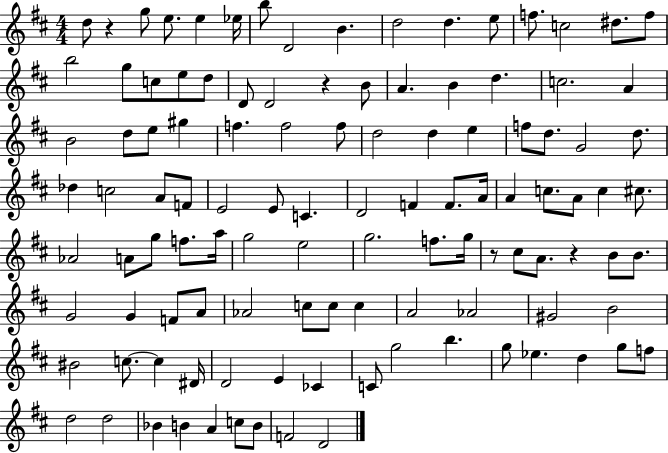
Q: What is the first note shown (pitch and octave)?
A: D5